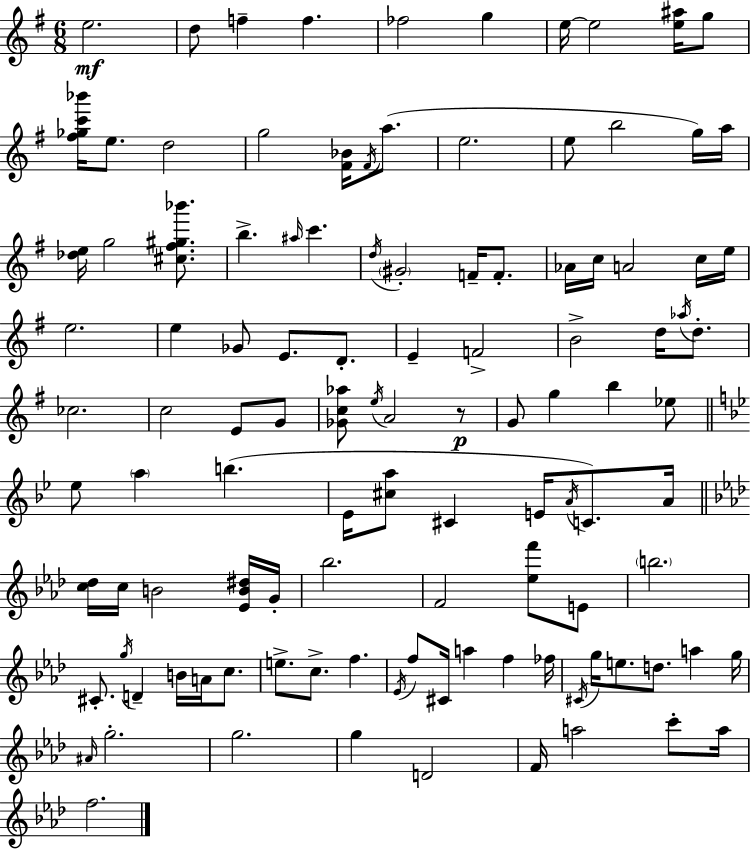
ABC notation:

X:1
T:
M:6/8
L:1/8
K:Em
!mf!e6 | d !tenuto!=f2 =f3 | _f4 g2 | e/2- e4 [e^a]/2 g |
[f_gc'_b']/2 e3/2 d4 | g4 [F_B]/2 {/F/2} (a3/2 | e6 | e b4 g/2) a/2 |
[_de]/2 g4 [^cf^g_b']3/2 | !accent!b3 {^a/2} c'3 | {/d/2} .^G4 !tenuto!=F/2 .=F3/2 | _A/2 c/2 =A4 c/2 e/2 |
e6 | e2 _G E3/2 .D3/2 | !tenuto!E2 !accent!=F4 | !accent!B4 d/2 {/_a/2} .d3/2 |
_c6 | c4 E G | [_Gc_a] {/e/2} =A4 !p!z | G g2 b2 _e ||
K:Bb
e a2 (=b3 | E/2 [^ca] ^C2 =E/2 {/A/2} =C3/2) A/2 ||
K:Ab
[cd]/2 c/2 =B4 [E=B^d]/2 .G/2 | b6 | F4 [ef'] =E | =b6 |
.^C3/2 {/g/2} !tenuto!=D2 =B/2 =A/2 =c3/2 | !accent!=e3/2 !accent!c3/2 f3 | {/E/2} f ^C/2 =a2 f2 _f/2 | {/^C/2} g/2 =e3/2 =d3/2 =a2 g/2 |
{^A/2} .g6 | g6 | g2 =D4 | F/2 =a4 .c' =a/2 |
f6 |]